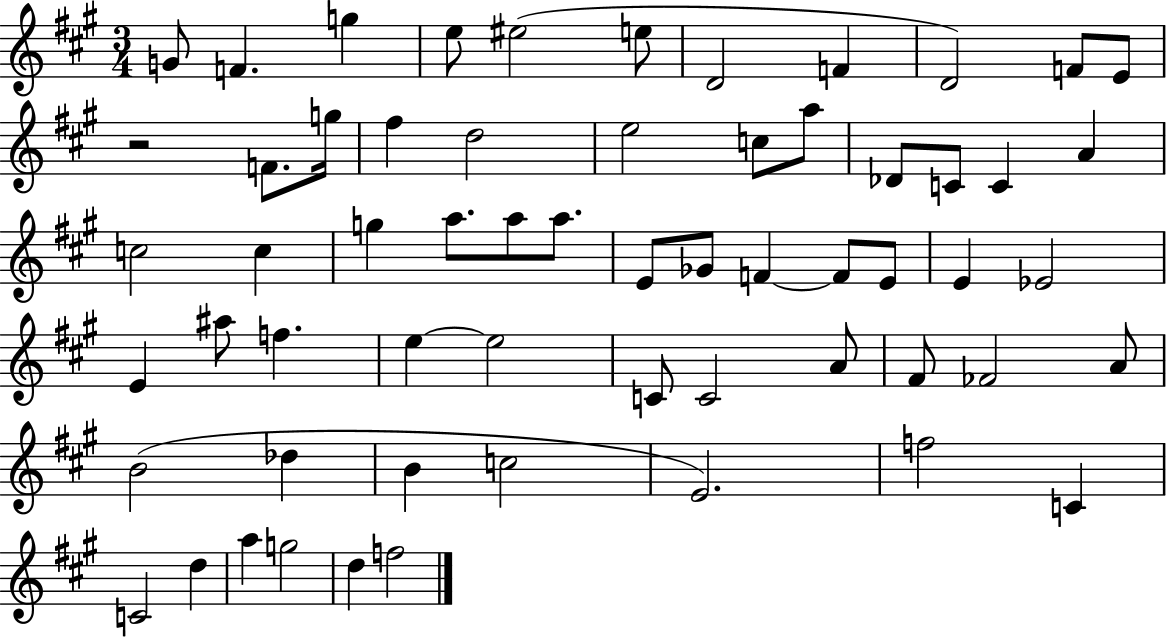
{
  \clef treble
  \numericTimeSignature
  \time 3/4
  \key a \major
  g'8 f'4. g''4 | e''8 eis''2( e''8 | d'2 f'4 | d'2) f'8 e'8 | \break r2 f'8. g''16 | fis''4 d''2 | e''2 c''8 a''8 | des'8 c'8 c'4 a'4 | \break c''2 c''4 | g''4 a''8. a''8 a''8. | e'8 ges'8 f'4~ f'8 e'8 | e'4 ees'2 | \break e'4 ais''8 f''4. | e''4~ e''2 | c'8 c'2 a'8 | fis'8 fes'2 a'8 | \break b'2( des''4 | b'4 c''2 | e'2.) | f''2 c'4 | \break c'2 d''4 | a''4 g''2 | d''4 f''2 | \bar "|."
}